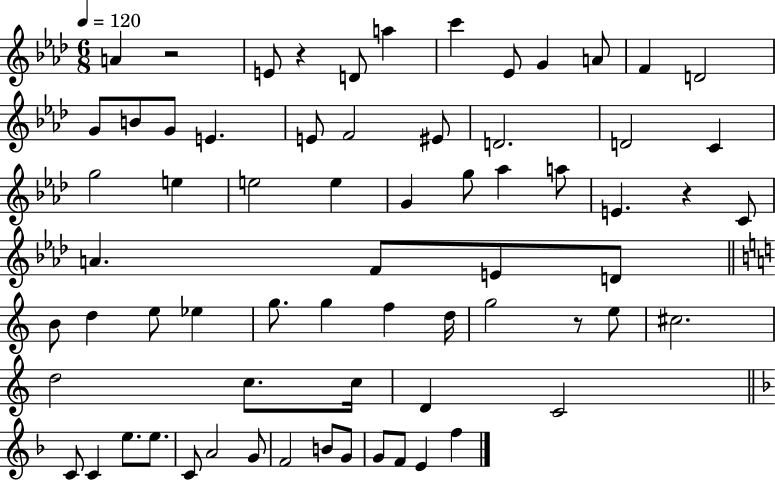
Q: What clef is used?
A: treble